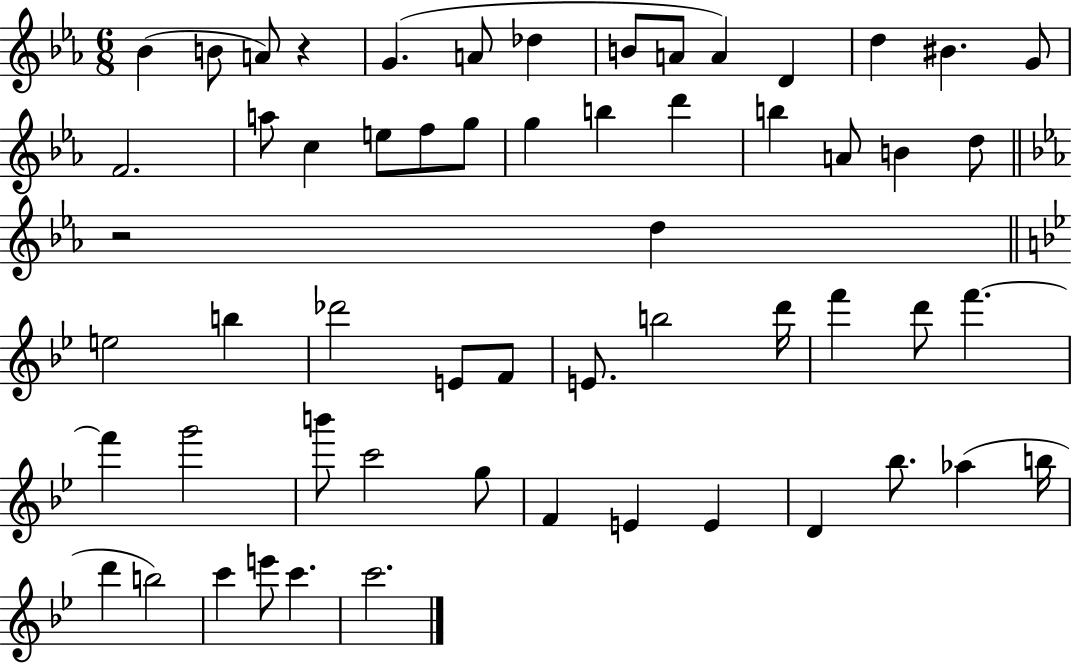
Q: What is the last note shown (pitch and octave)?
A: C6